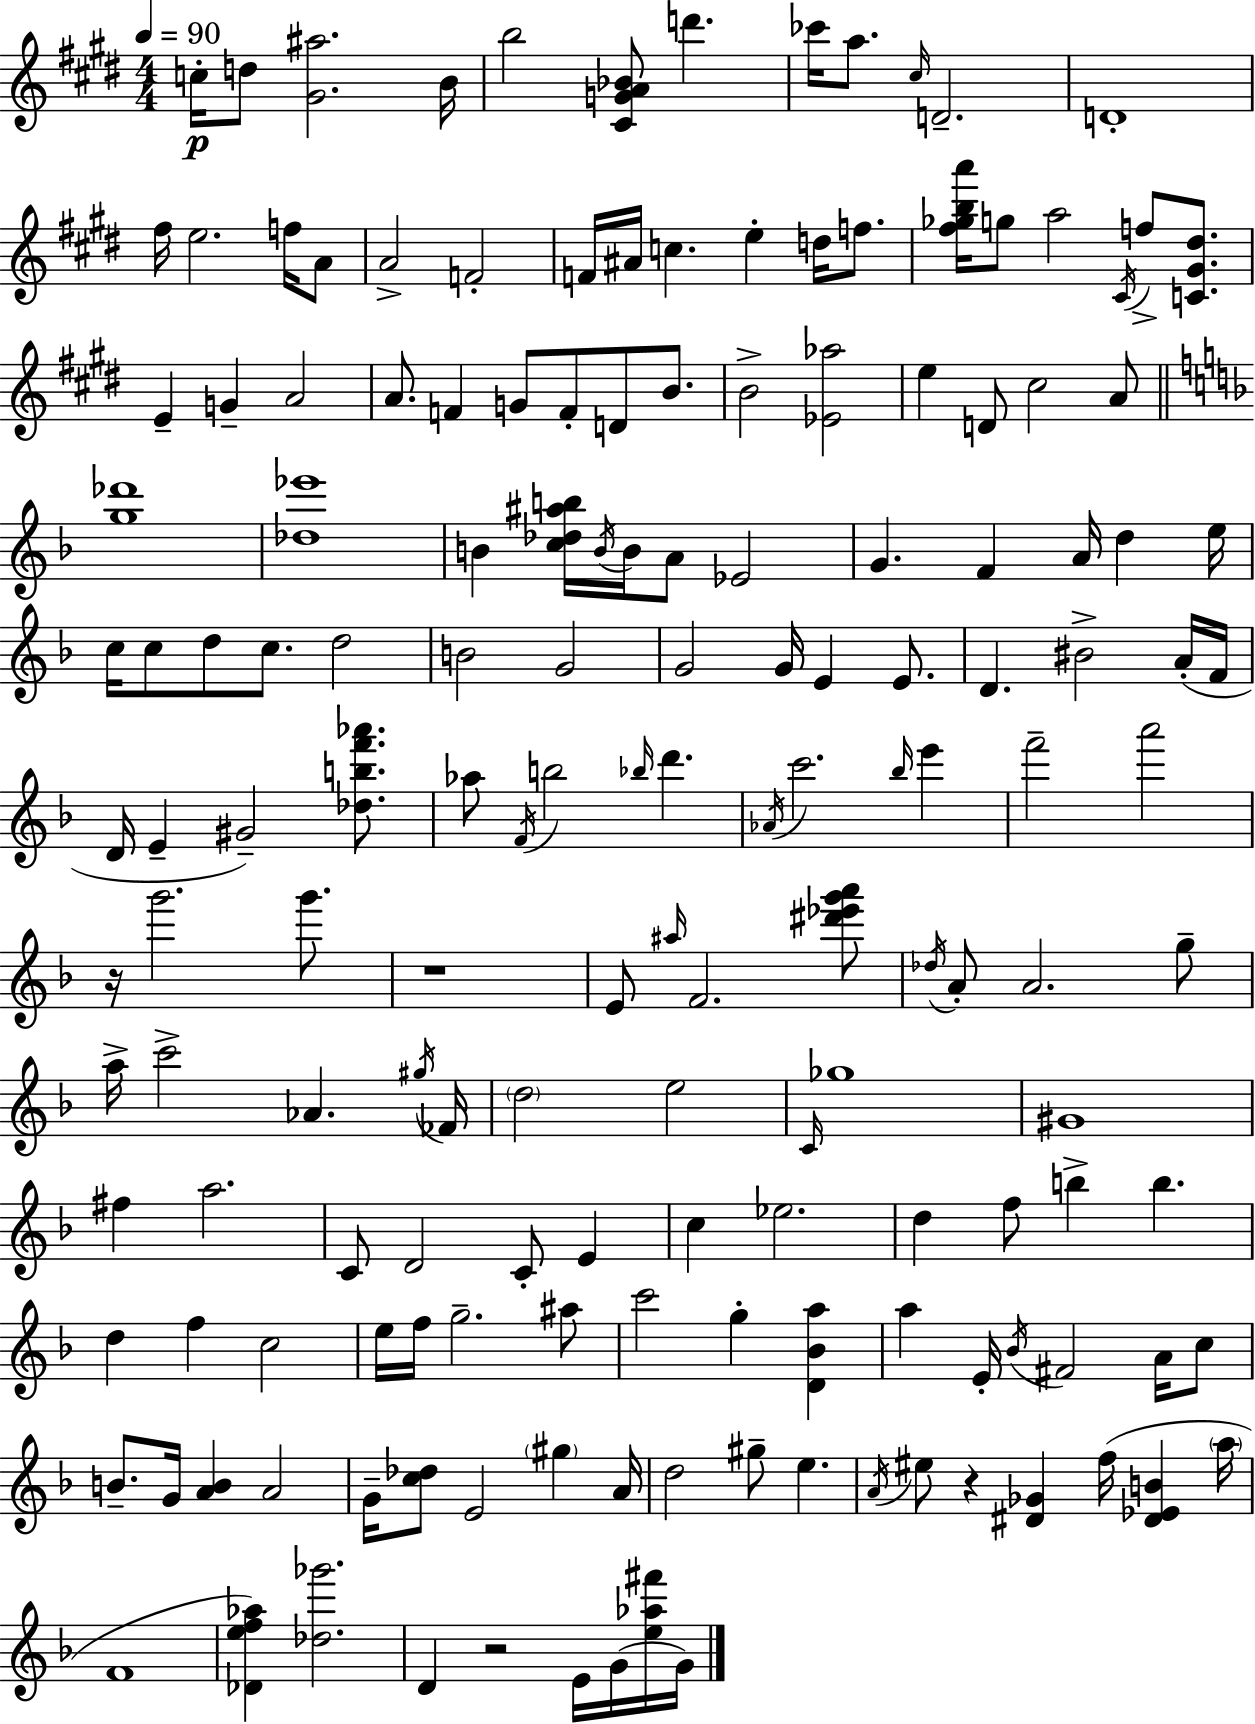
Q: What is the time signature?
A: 4/4